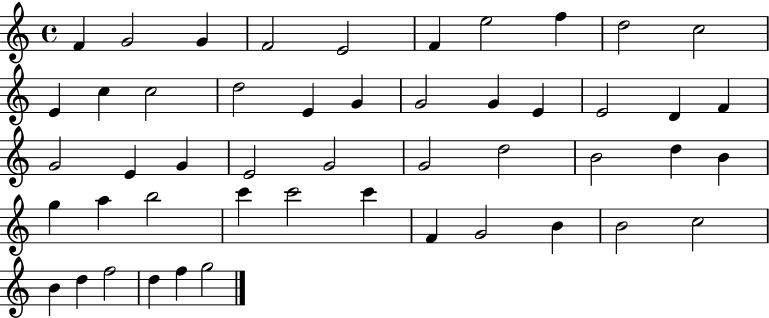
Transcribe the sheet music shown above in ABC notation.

X:1
T:
M:C
L:1/8
K:C
F2 G4 G2 | F4 E4 | F2 e4 f2 | d4 c4 |
E2 c2 c4 | d4 E2 G2 | G4 G2 E2 | E4 D2 F2 |
G4 E2 G2 | E4 G4 | G4 d4 | B4 d2 B2 |
g2 a2 b4 | c'2 c'4 c'2 | F2 G4 B2 | B4 c4 |
B2 d2 f4 | d2 f2 g4 |]